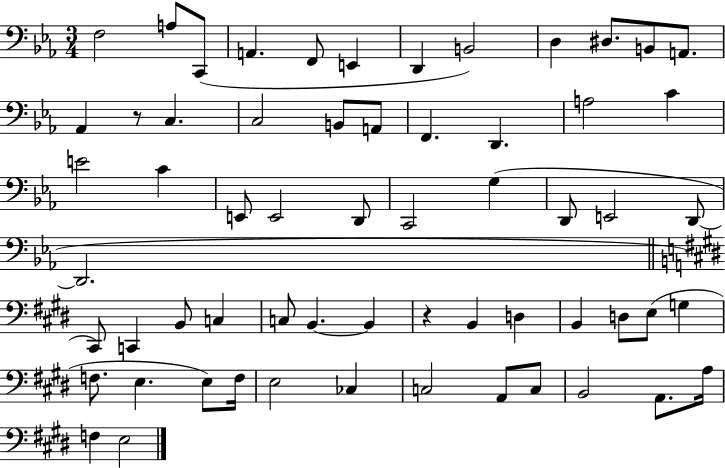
X:1
T:
M:3/4
L:1/8
K:Eb clef=bass
F,4 =A, (C,, | =A,,3 F,, =E,,2 | D,,2 =B,,4) | D,2 ^D,3/2 =B,, =A,,3/2 |
A,,2 z C,3 | C,4 =B,, =A,, | F,,3 D,,3 | =A,4 C2 |
=E4 C2 | =E,, =E,,4 D,, | C,,4 (G,2 | D,, =E,,4 D,,- |
D,,6 ||
K:E clef=bass
C,,) =C,,2 B,, =C,2 | =C, B,,3- B,,2 | z2 B,,2 =D,2 | B,,2 =D, (E, =G,2 |
=F,3/2 E,3 E,) =F,/2 | E,4 _C,2 | =C,4 A,, =C, | B,,4 A,,3/2 A,/2 |
=F,2 E,4 |]